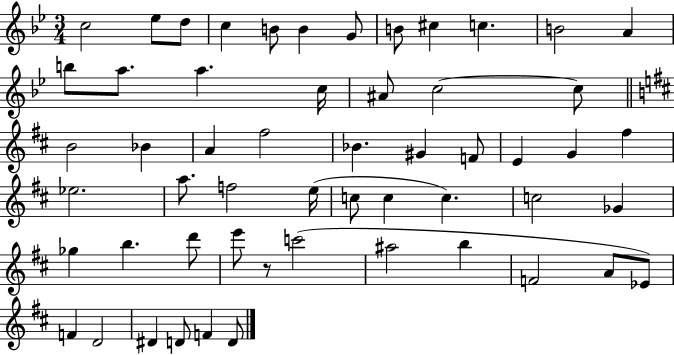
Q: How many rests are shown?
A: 1